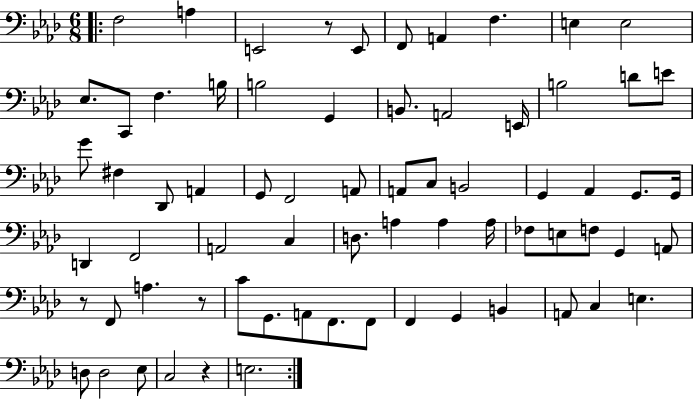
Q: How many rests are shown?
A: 4